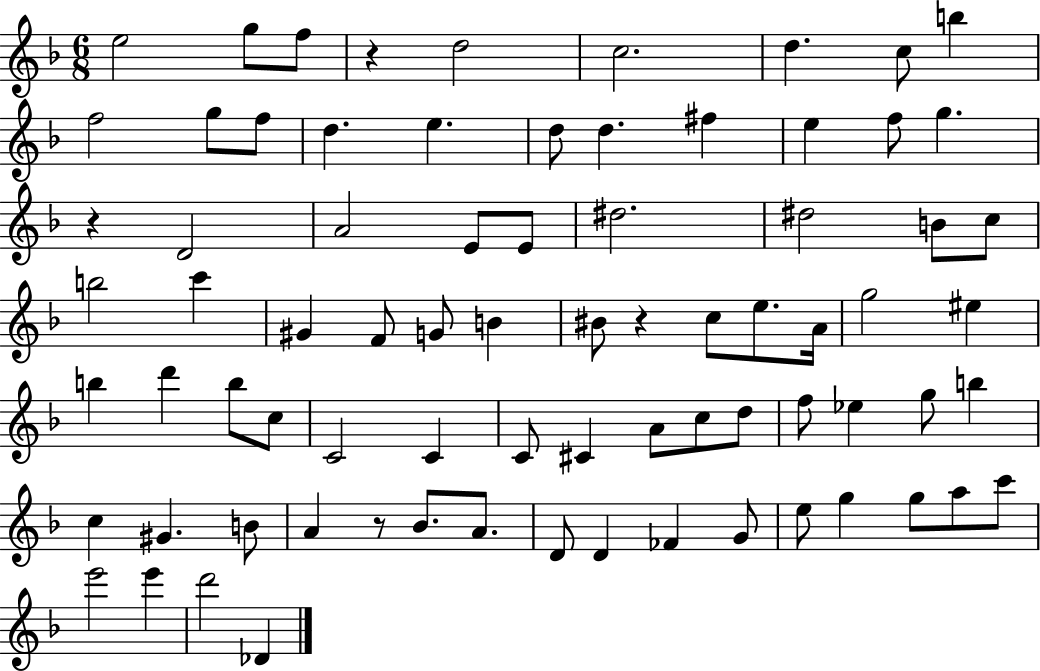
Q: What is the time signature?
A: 6/8